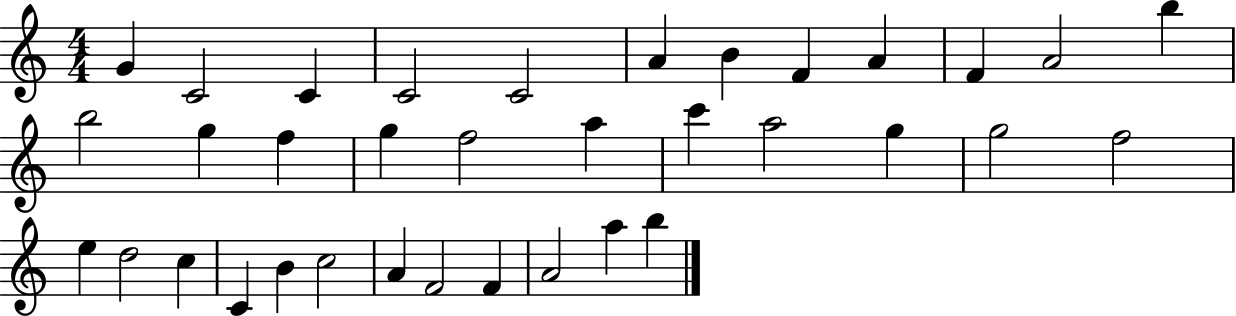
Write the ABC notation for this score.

X:1
T:
M:4/4
L:1/8
K:C
G2 C4 C2 | C4 C4 | A2 B2 F2 A2 | F2 A4 b2 |
b4 g2 f2 | g2 f4 a2 | c'2 a4 g2 | g4 f4 |
e2 d4 c2 | C2 B2 c4 | A2 F4 F2 | A4 a2 b2 |]